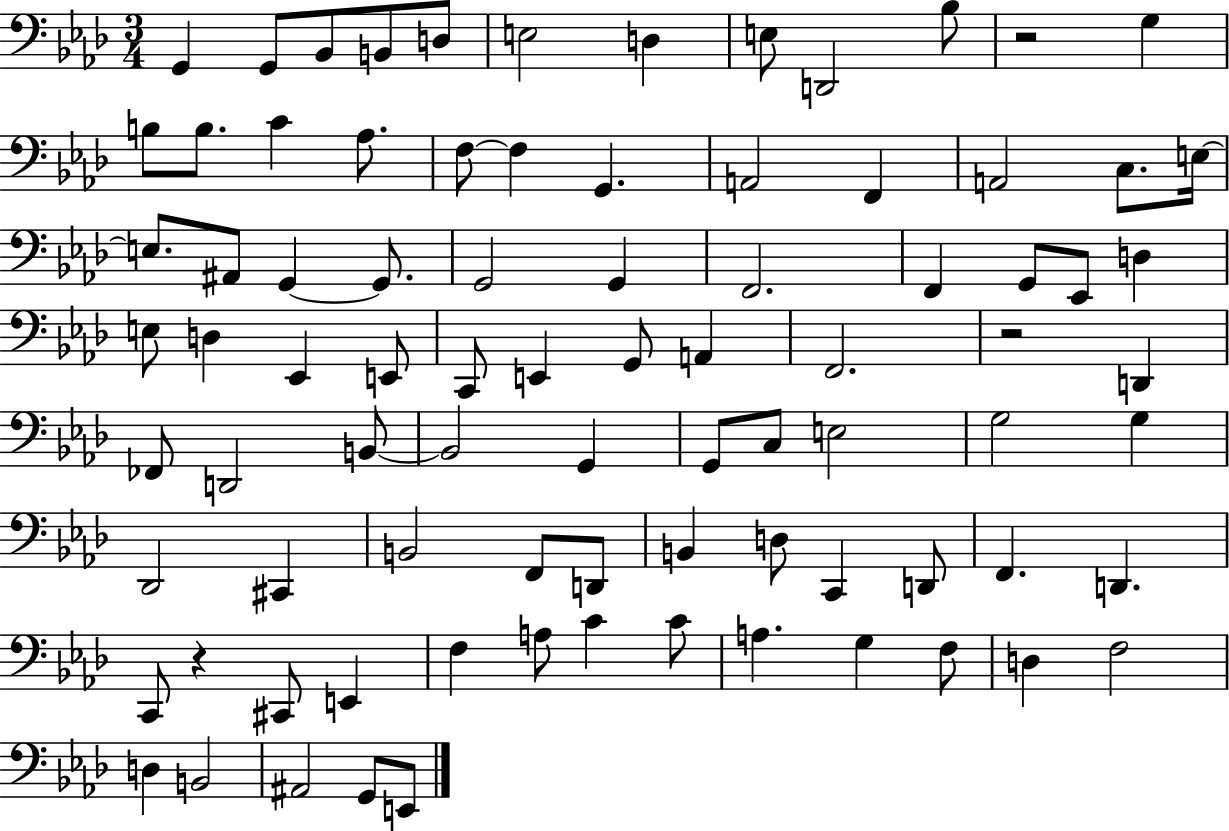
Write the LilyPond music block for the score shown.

{
  \clef bass
  \numericTimeSignature
  \time 3/4
  \key aes \major
  g,4 g,8 bes,8 b,8 d8 | e2 d4 | e8 d,2 bes8 | r2 g4 | \break b8 b8. c'4 aes8. | f8~ f4 g,4. | a,2 f,4 | a,2 c8. e16~ | \break e8. ais,8 g,4~ g,8. | g,2 g,4 | f,2. | f,4 g,8 ees,8 d4 | \break e8 d4 ees,4 e,8 | c,8 e,4 g,8 a,4 | f,2. | r2 d,4 | \break fes,8 d,2 b,8~ | b,2 g,4 | g,8 c8 e2 | g2 g4 | \break des,2 cis,4 | b,2 f,8 d,8 | b,4 d8 c,4 d,8 | f,4. d,4. | \break c,8 r4 cis,8 e,4 | f4 a8 c'4 c'8 | a4. g4 f8 | d4 f2 | \break d4 b,2 | ais,2 g,8 e,8 | \bar "|."
}